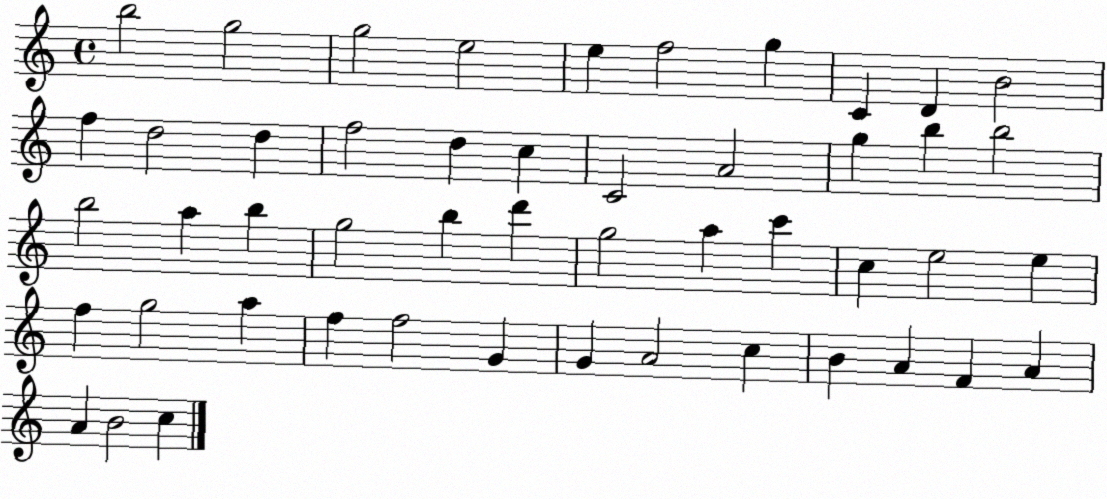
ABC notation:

X:1
T:
M:C
L:1/8
K:C
b4 g4 | g4 e4 | e2 f4 g2 | C2 D2 B4 |
f2 d4 d2 | f4 d2 c2 | C4 A4 | g2 b2 b4 |
b4 a2 b2 | g4 b2 d'2 | g4 a2 c'2 | c2 e4 e2 |
f2 g4 a2 | f2 f4 G2 | G2 A4 c2 | B2 A2 F2 A2 |
A2 B4 c2 |]